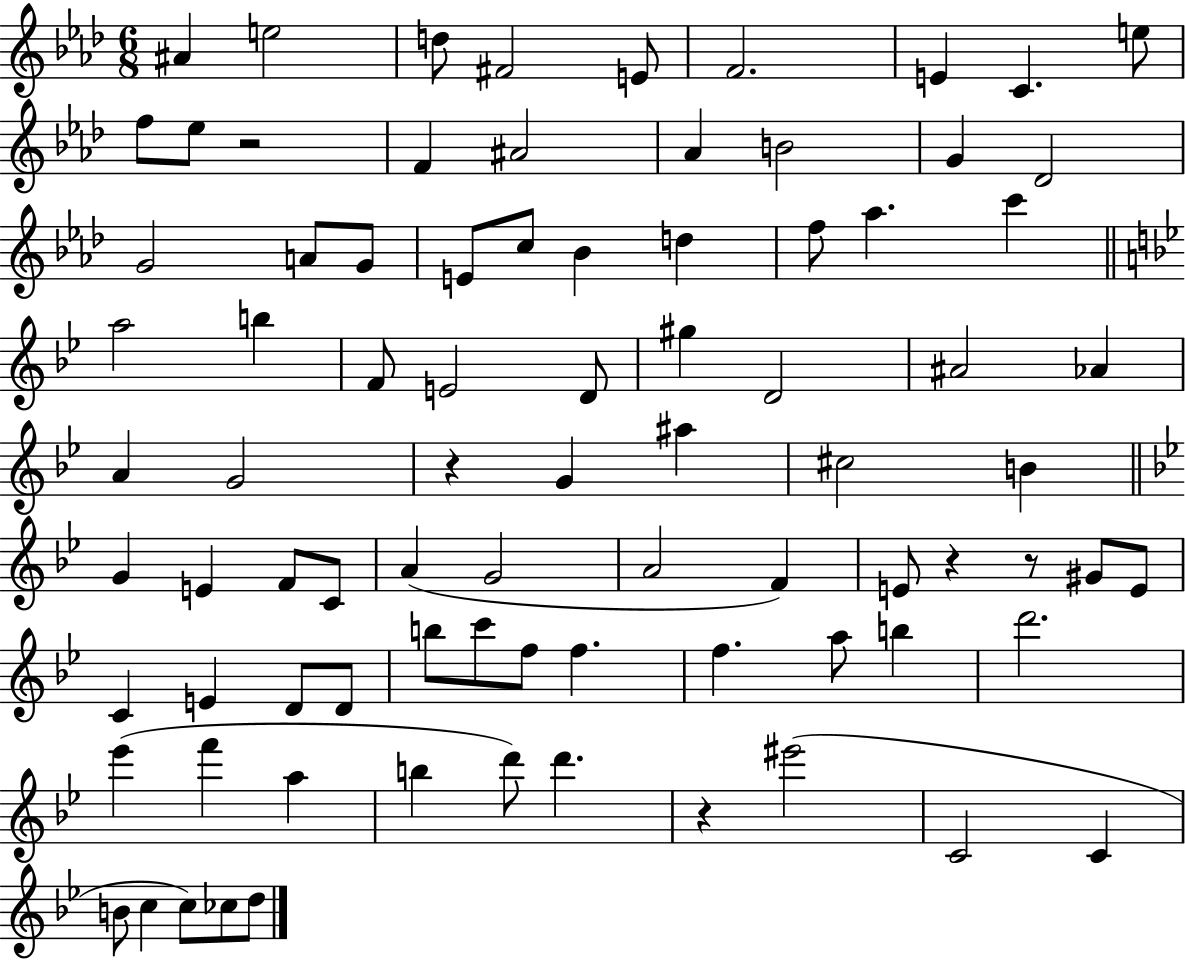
{
  \clef treble
  \numericTimeSignature
  \time 6/8
  \key aes \major
  ais'4 e''2 | d''8 fis'2 e'8 | f'2. | e'4 c'4. e''8 | \break f''8 ees''8 r2 | f'4 ais'2 | aes'4 b'2 | g'4 des'2 | \break g'2 a'8 g'8 | e'8 c''8 bes'4 d''4 | f''8 aes''4. c'''4 | \bar "||" \break \key bes \major a''2 b''4 | f'8 e'2 d'8 | gis''4 d'2 | ais'2 aes'4 | \break a'4 g'2 | r4 g'4 ais''4 | cis''2 b'4 | \bar "||" \break \key g \minor g'4 e'4 f'8 c'8 | a'4( g'2 | a'2 f'4) | e'8 r4 r8 gis'8 e'8 | \break c'4 e'4 d'8 d'8 | b''8 c'''8 f''8 f''4. | f''4. a''8 b''4 | d'''2. | \break ees'''4( f'''4 a''4 | b''4 d'''8) d'''4. | r4 eis'''2( | c'2 c'4 | \break b'8 c''4 c''8) ces''8 d''8 | \bar "|."
}